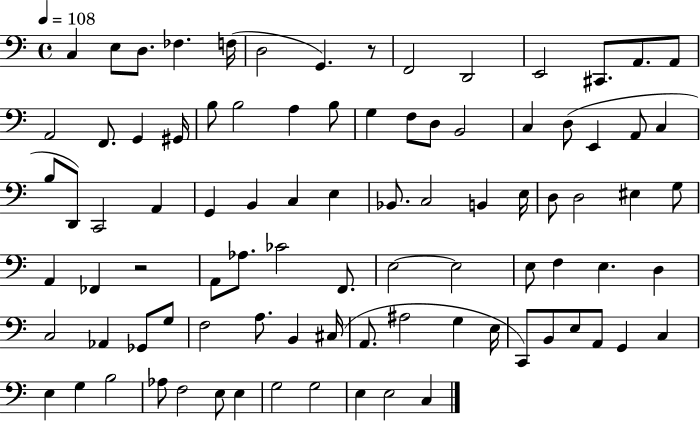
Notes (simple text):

C3/q E3/e D3/e. Fb3/q. F3/s D3/h G2/q. R/e F2/h D2/h E2/h C#2/e. A2/e. A2/e A2/h F2/e. G2/q G#2/s B3/e B3/h A3/q B3/e G3/q F3/e D3/e B2/h C3/q D3/e E2/q A2/e C3/q B3/e D2/e C2/h A2/q G2/q B2/q C3/q E3/q Bb2/e. C3/h B2/q E3/s D3/e D3/h E#3/q G3/e A2/q Fb2/q R/h A2/e Ab3/e. Cb4/h F2/e. E3/h E3/h E3/e F3/q E3/q. D3/q C3/h Ab2/q Gb2/e G3/e F3/h A3/e. B2/q C#3/s A2/e. A#3/h G3/q E3/s C2/e B2/e E3/e A2/e G2/q C3/q E3/q G3/q B3/h Ab3/e F3/h E3/e E3/q G3/h G3/h E3/q E3/h C3/q